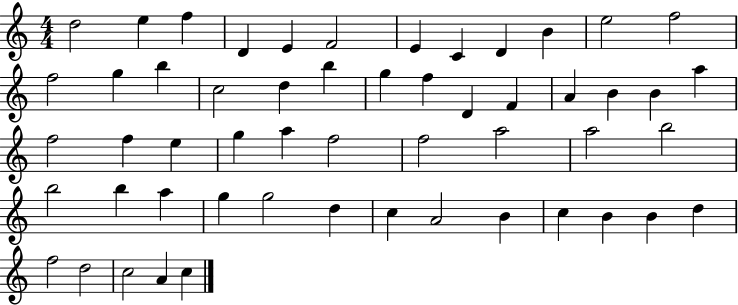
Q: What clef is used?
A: treble